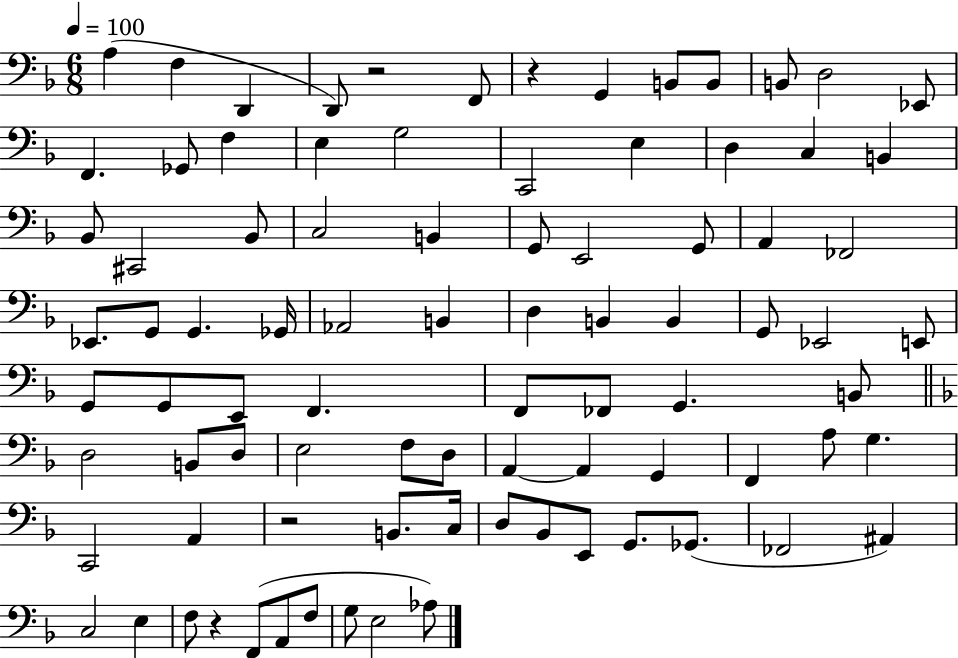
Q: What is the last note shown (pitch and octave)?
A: Ab3